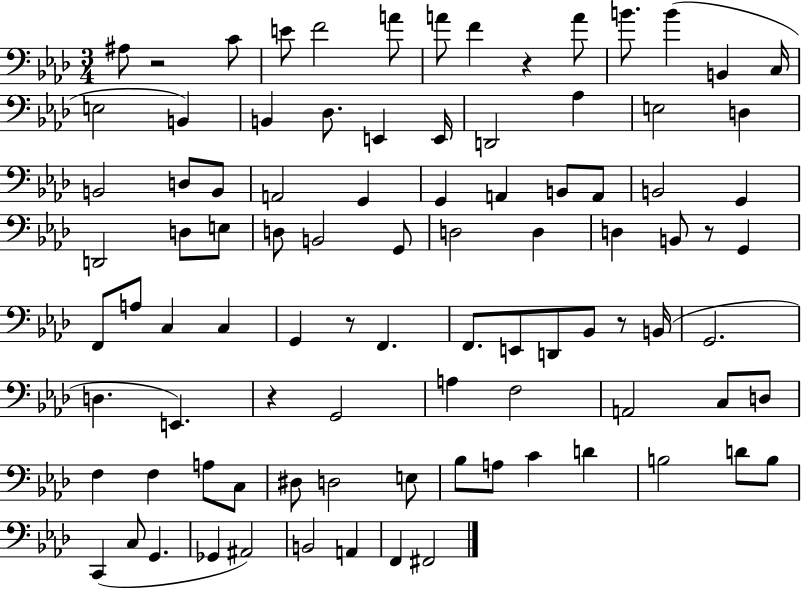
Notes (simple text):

A#3/e R/h C4/e E4/e F4/h A4/e A4/e F4/q R/q A4/e B4/e. B4/q B2/q C3/s E3/h B2/q B2/q Db3/e. E2/q E2/s D2/h Ab3/q E3/h D3/q B2/h D3/e B2/e A2/h G2/q G2/q A2/q B2/e A2/e B2/h G2/q D2/h D3/e E3/e D3/e B2/h G2/e D3/h D3/q D3/q B2/e R/e G2/q F2/e A3/e C3/q C3/q G2/q R/e F2/q. F2/e. E2/e D2/e Bb2/e R/e B2/s G2/h. D3/q. E2/q. R/q G2/h A3/q F3/h A2/h C3/e D3/e F3/q F3/q A3/e C3/e D#3/e D3/h E3/e Bb3/e A3/e C4/q D4/q B3/h D4/e B3/e C2/q C3/e G2/q. Gb2/q A#2/h B2/h A2/q F2/q F#2/h